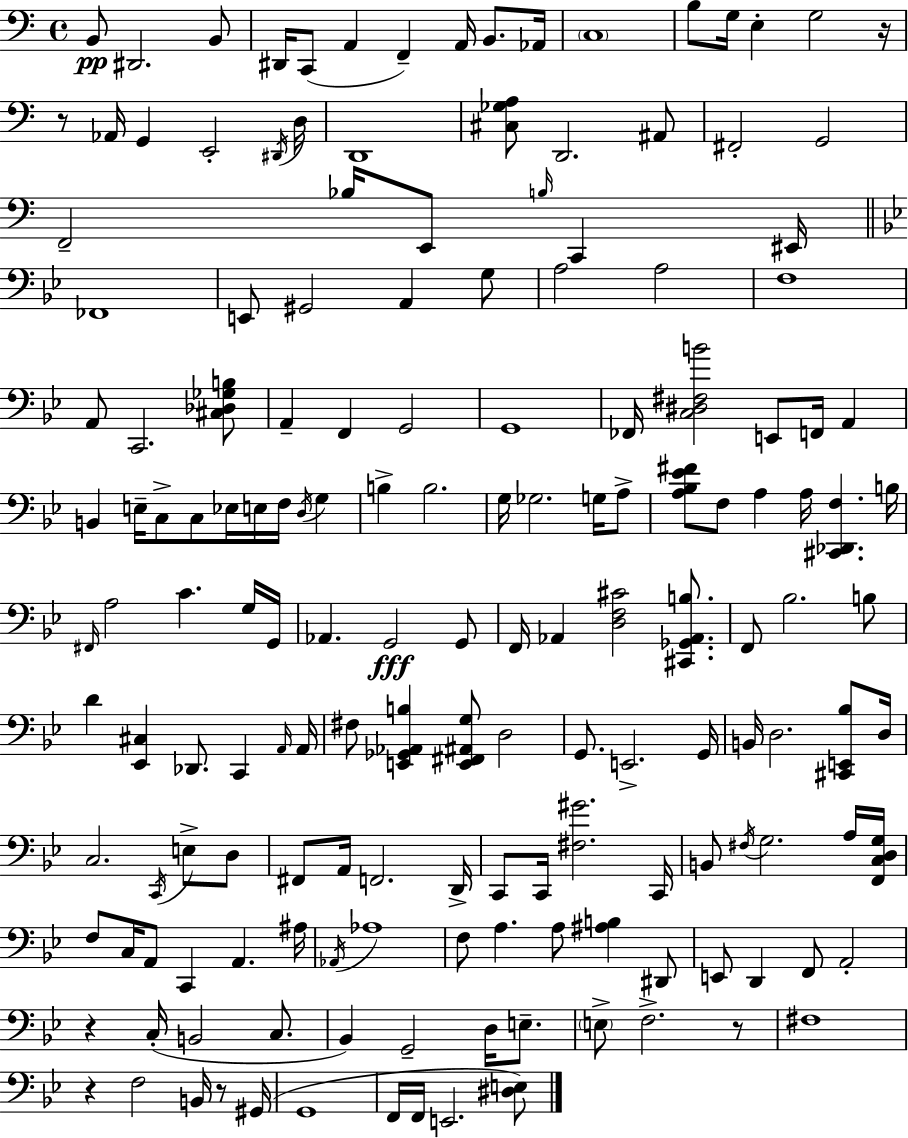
B2/e D#2/h. B2/e D#2/s C2/e A2/q F2/q A2/s B2/e. Ab2/s C3/w B3/e G3/s E3/q G3/h R/s R/e Ab2/s G2/q E2/h {D#2/s} D3/s D2/w [C#3,Gb3,A3]/e D2/h. A#2/e F#2/h G2/h F2/h Bb3/s E2/e {B3/s} C2/q E#2/s Fb2/w E2/e G#2/h A2/q G3/e A3/h A3/h F3/w A2/e C2/h. [C#3,Db3,Gb3,B3]/e A2/q F2/q G2/h G2/w Fb2/s [C3,D#3,F#3,B4]/h E2/e F2/s A2/q B2/q E3/s C3/e C3/e Eb3/s E3/s F3/s {D3/s} G3/q B3/q B3/h. G3/s Gb3/h. G3/s A3/e [A3,Bb3,Eb4,F#4]/e F3/e A3/q A3/s [C#2,Db2,F3]/q. B3/s {F#2/s} A3/h C4/q. G3/s G2/s Ab2/q. G2/h G2/e F2/s Ab2/q [D3,F3,C#4]/h [C#2,Gb2,Ab2,B3]/e. F2/e Bb3/h. B3/e D4/q [Eb2,C#3]/q Db2/e. C2/q {A2/s} A2/s F#3/e [E2,Gb2,Ab2,B3]/q [E2,F#2,A#2,G3]/e D3/h G2/e. E2/h. G2/s B2/s D3/h. [C#2,E2,Bb3]/e D3/s C3/h. {C2/s} E3/e D3/e F#2/e A2/s F2/h. D2/s C2/e C2/s [F#3,G#4]/h. C2/s B2/e {F#3/s} G3/h. A3/s [F2,C3,D3,G3]/s F3/e C3/s A2/e C2/q A2/q. A#3/s {Ab2/s} Ab3/w F3/e A3/q. A3/e [A#3,B3]/q D#2/e E2/e D2/q F2/e A2/h R/q C3/s B2/h C3/e. Bb2/q G2/h D3/s E3/e. E3/e F3/h. R/e F#3/w R/q F3/h B2/s R/e G#2/s G2/w F2/s F2/s E2/h. [D#3,E3]/e